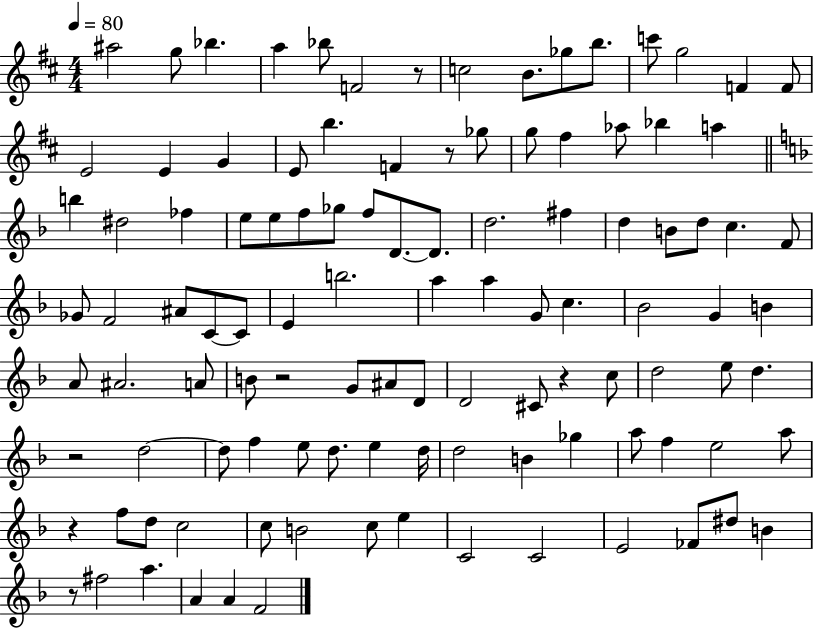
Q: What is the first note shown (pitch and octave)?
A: A#5